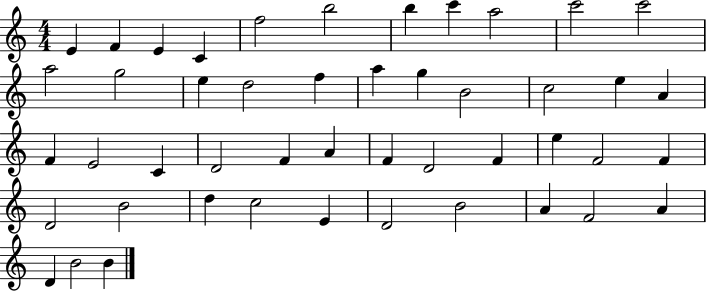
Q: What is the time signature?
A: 4/4